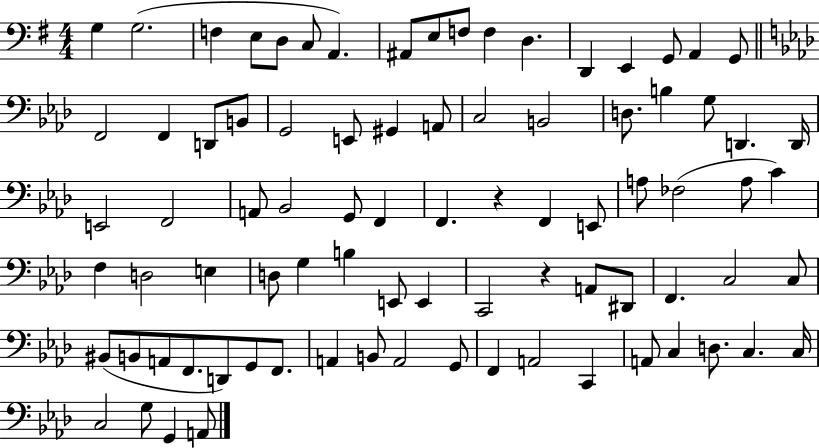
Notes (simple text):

G3/q G3/h. F3/q E3/e D3/e C3/e A2/q. A#2/e E3/e F3/e F3/q D3/q. D2/q E2/q G2/e A2/q G2/e F2/h F2/q D2/e B2/e G2/h E2/e G#2/q A2/e C3/h B2/h D3/e. B3/q G3/e D2/q. D2/s E2/h F2/h A2/e Bb2/h G2/e F2/q F2/q. R/q F2/q E2/e A3/e Fb3/h A3/e C4/q F3/q D3/h E3/q D3/e G3/q B3/q E2/e E2/q C2/h R/q A2/e D#2/e F2/q. C3/h C3/e B#2/e B2/e A2/e F2/e. D2/e G2/e F2/e. A2/q B2/e A2/h G2/e F2/q A2/h C2/q A2/e C3/q D3/e. C3/q. C3/s C3/h G3/e G2/q A2/e